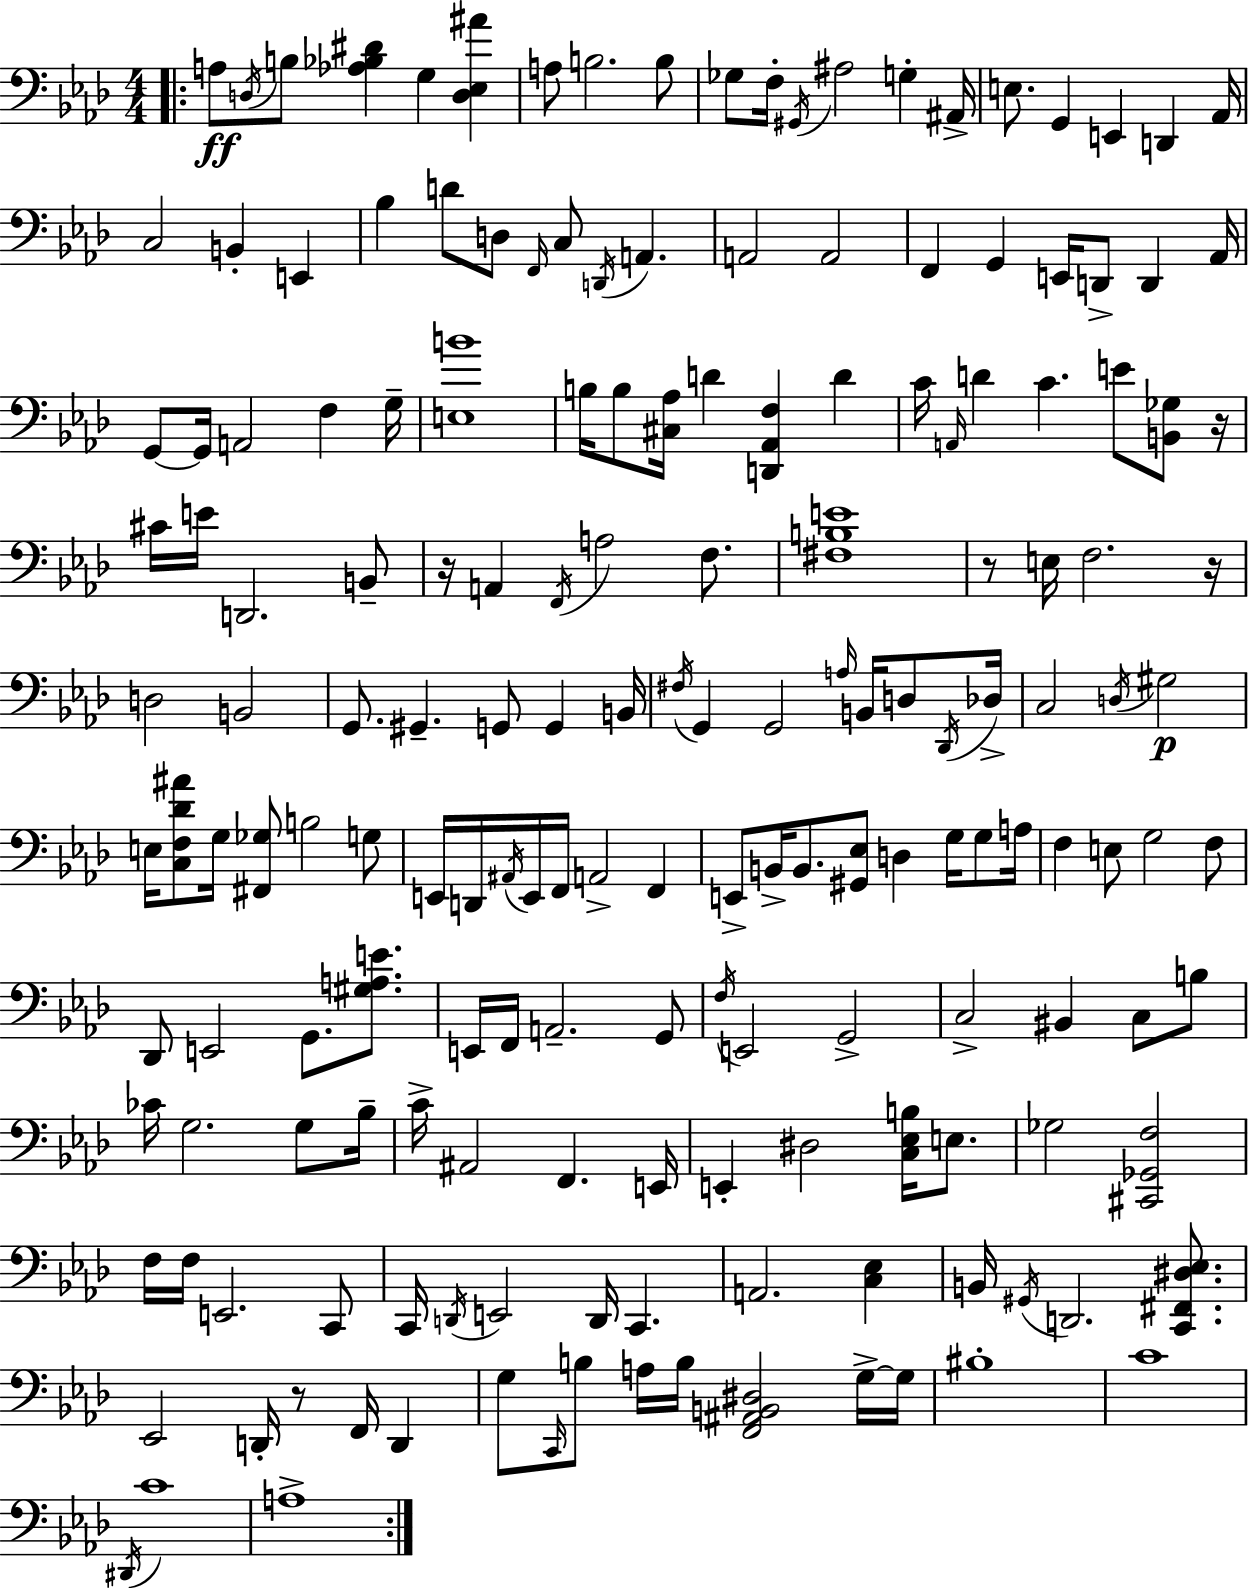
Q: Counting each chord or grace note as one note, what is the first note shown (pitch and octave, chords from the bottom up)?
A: A3